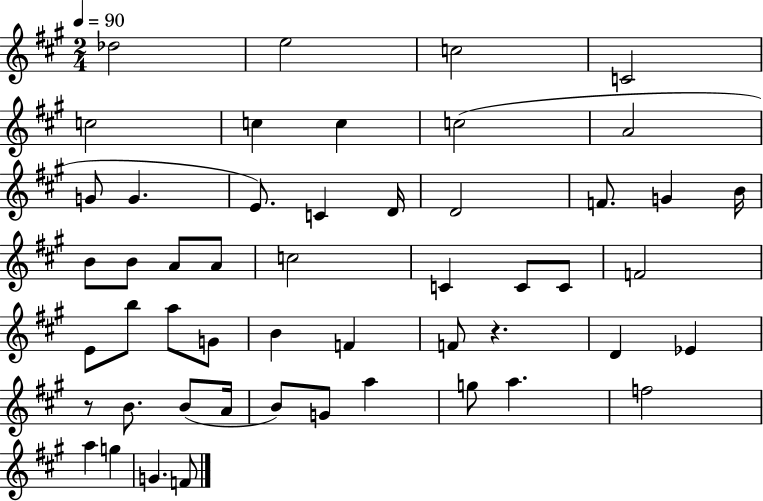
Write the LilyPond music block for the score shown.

{
  \clef treble
  \numericTimeSignature
  \time 2/4
  \key a \major
  \tempo 4 = 90
  des''2 | e''2 | c''2 | c'2 | \break c''2 | c''4 c''4 | c''2( | a'2 | \break g'8 g'4. | e'8.) c'4 d'16 | d'2 | f'8. g'4 b'16 | \break b'8 b'8 a'8 a'8 | c''2 | c'4 c'8 c'8 | f'2 | \break e'8 b''8 a''8 g'8 | b'4 f'4 | f'8 r4. | d'4 ees'4 | \break r8 b'8. b'8( a'16 | b'8) g'8 a''4 | g''8 a''4. | f''2 | \break a''4 g''4 | g'4. f'8 | \bar "|."
}